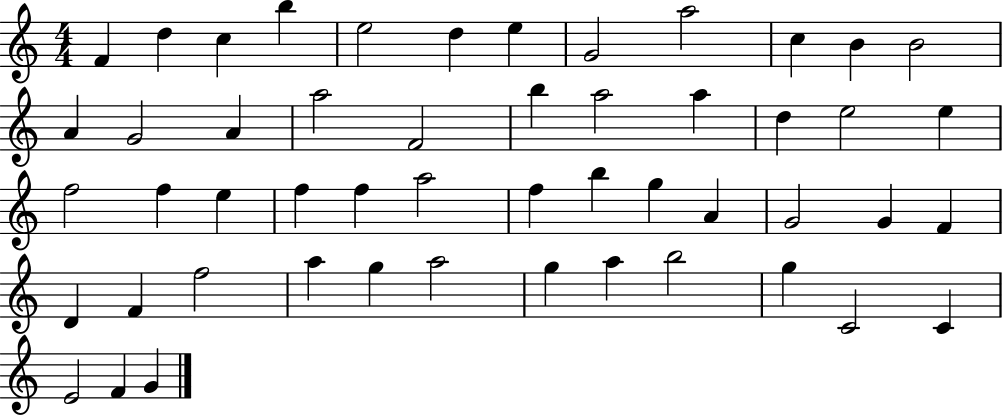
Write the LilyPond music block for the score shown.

{
  \clef treble
  \numericTimeSignature
  \time 4/4
  \key c \major
  f'4 d''4 c''4 b''4 | e''2 d''4 e''4 | g'2 a''2 | c''4 b'4 b'2 | \break a'4 g'2 a'4 | a''2 f'2 | b''4 a''2 a''4 | d''4 e''2 e''4 | \break f''2 f''4 e''4 | f''4 f''4 a''2 | f''4 b''4 g''4 a'4 | g'2 g'4 f'4 | \break d'4 f'4 f''2 | a''4 g''4 a''2 | g''4 a''4 b''2 | g''4 c'2 c'4 | \break e'2 f'4 g'4 | \bar "|."
}